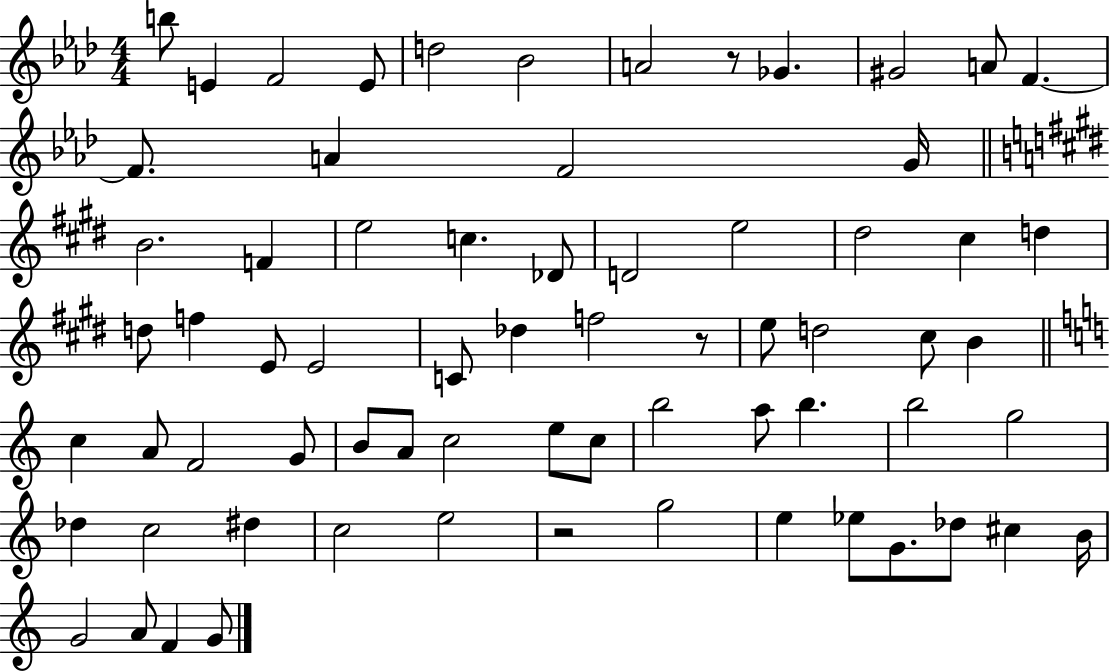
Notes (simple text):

B5/e E4/q F4/h E4/e D5/h Bb4/h A4/h R/e Gb4/q. G#4/h A4/e F4/q. F4/e. A4/q F4/h G4/s B4/h. F4/q E5/h C5/q. Db4/e D4/h E5/h D#5/h C#5/q D5/q D5/e F5/q E4/e E4/h C4/e Db5/q F5/h R/e E5/e D5/h C#5/e B4/q C5/q A4/e F4/h G4/e B4/e A4/e C5/h E5/e C5/e B5/h A5/e B5/q. B5/h G5/h Db5/q C5/h D#5/q C5/h E5/h R/h G5/h E5/q Eb5/e G4/e. Db5/e C#5/q B4/s G4/h A4/e F4/q G4/e